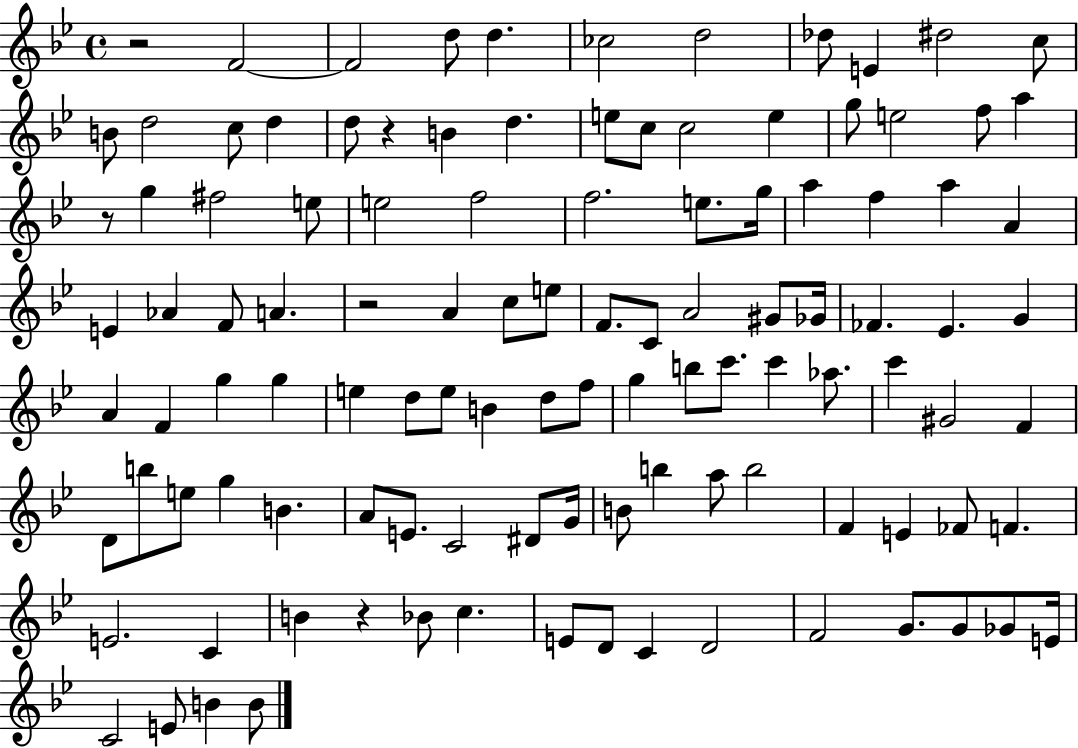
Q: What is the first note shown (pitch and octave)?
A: F4